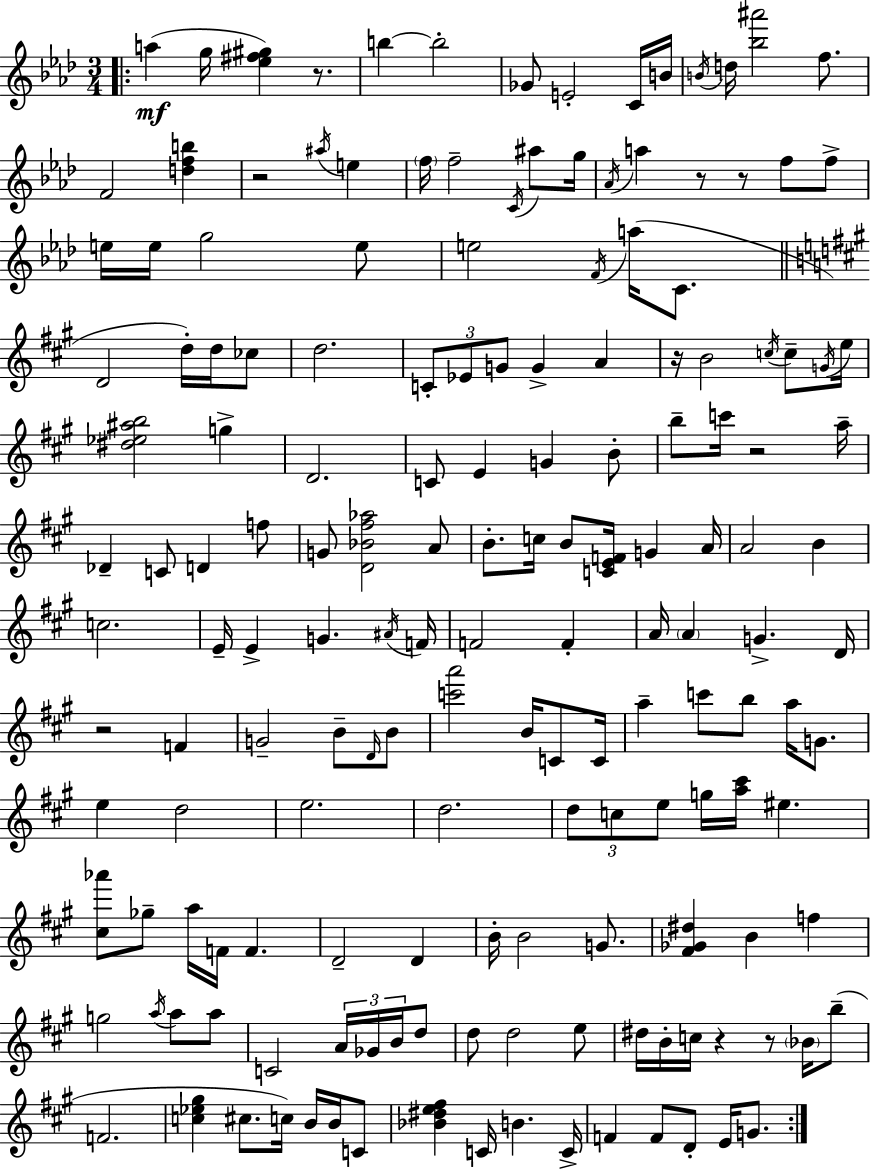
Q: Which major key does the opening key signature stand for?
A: Ab major